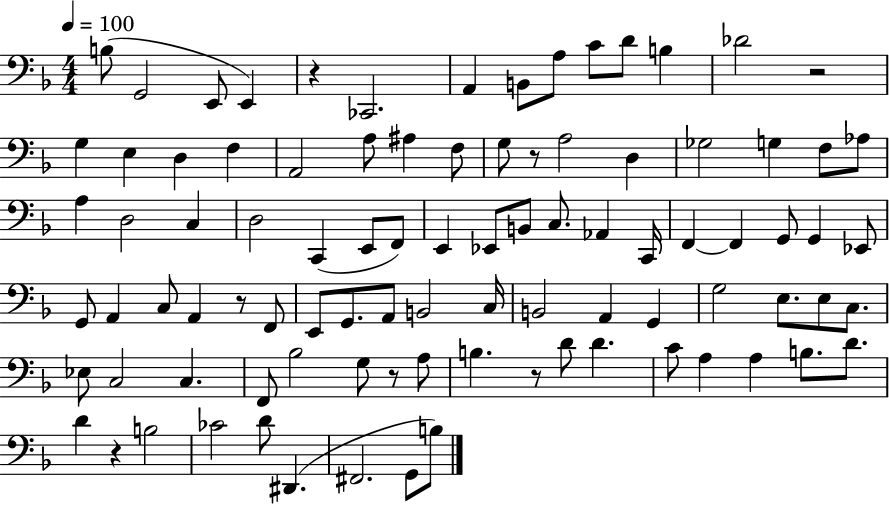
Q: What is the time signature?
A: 4/4